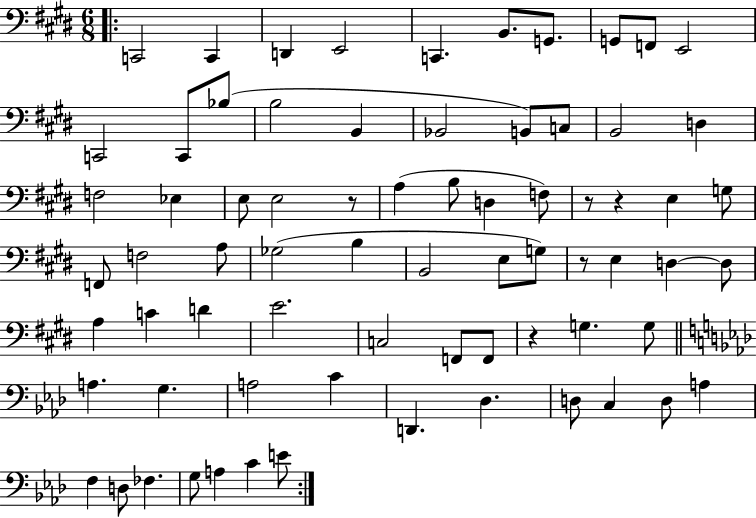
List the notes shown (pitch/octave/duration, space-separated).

C2/h C2/q D2/q E2/h C2/q. B2/e. G2/e. G2/e F2/e E2/h C2/h C2/e Bb3/e B3/h B2/q Bb2/h B2/e C3/e B2/h D3/q F3/h Eb3/q E3/e E3/h R/e A3/q B3/e D3/q F3/e R/e R/q E3/q G3/e F2/e F3/h A3/e Gb3/h B3/q B2/h E3/e G3/e R/e E3/q D3/q D3/e A3/q C4/q D4/q E4/h. C3/h F2/e F2/e R/q G3/q. G3/e A3/q. G3/q. A3/h C4/q D2/q. Db3/q. D3/e C3/q D3/e A3/q F3/q D3/e Fb3/q. G3/e A3/q C4/q E4/e